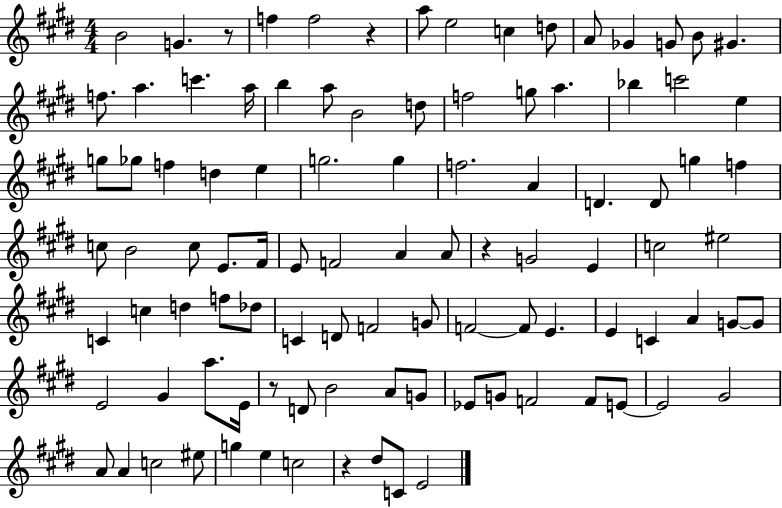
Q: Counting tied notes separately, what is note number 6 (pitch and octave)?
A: E5